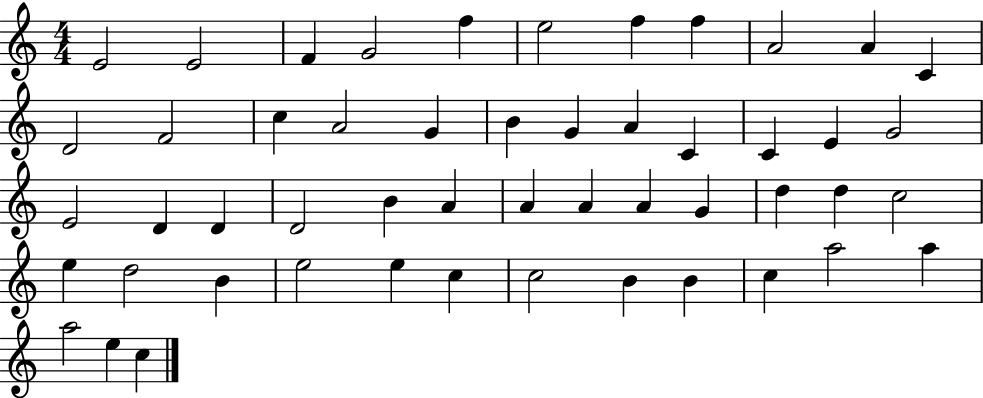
E4/h E4/h F4/q G4/h F5/q E5/h F5/q F5/q A4/h A4/q C4/q D4/h F4/h C5/q A4/h G4/q B4/q G4/q A4/q C4/q C4/q E4/q G4/h E4/h D4/q D4/q D4/h B4/q A4/q A4/q A4/q A4/q G4/q D5/q D5/q C5/h E5/q D5/h B4/q E5/h E5/q C5/q C5/h B4/q B4/q C5/q A5/h A5/q A5/h E5/q C5/q